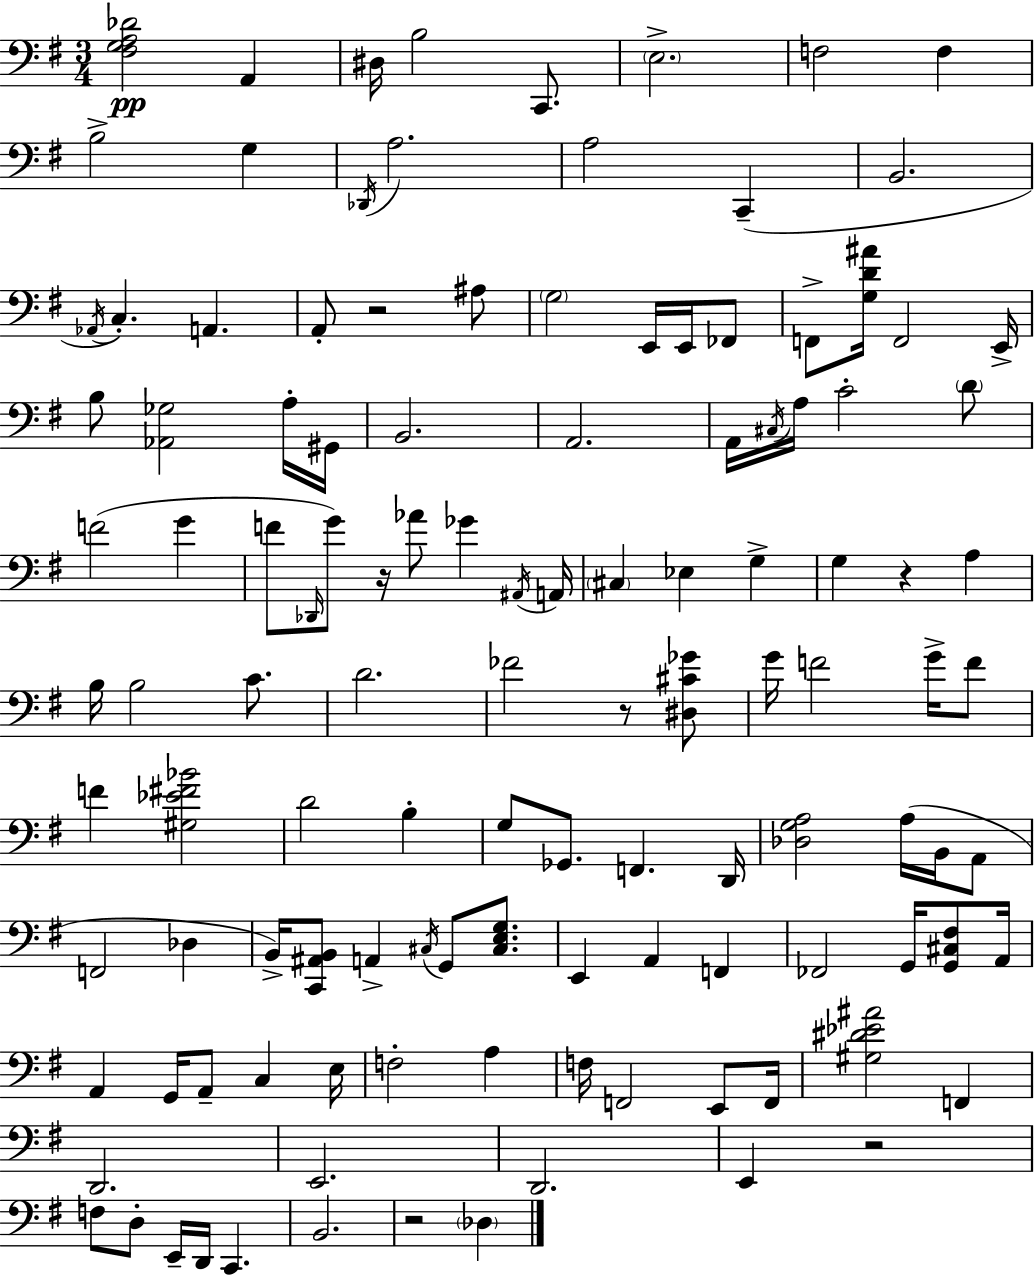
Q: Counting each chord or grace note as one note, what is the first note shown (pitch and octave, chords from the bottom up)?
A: [F#3,G3,A3,Db4]